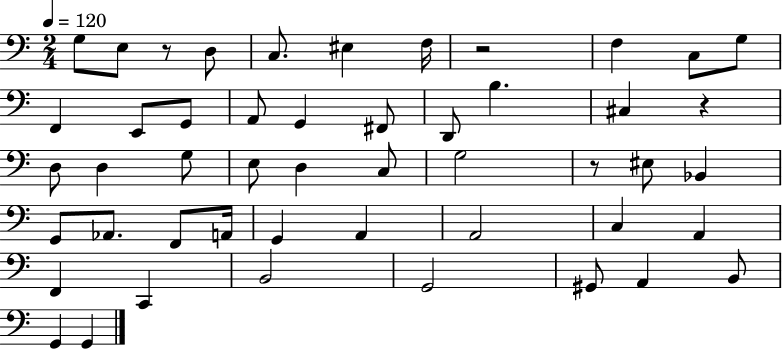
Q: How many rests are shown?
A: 4